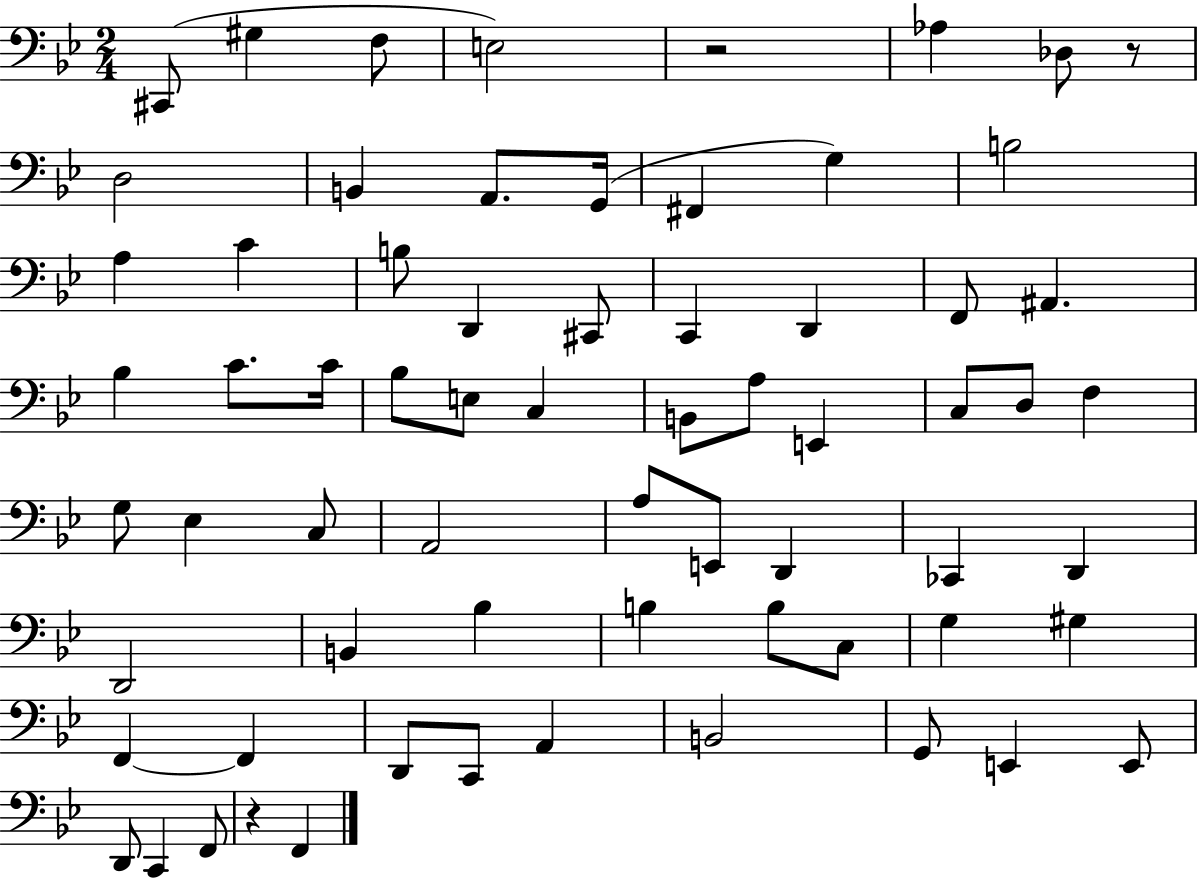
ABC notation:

X:1
T:
M:2/4
L:1/8
K:Bb clef=bass
(^C,, ^G,2 F, | =E,4) | z4 | _A,2 _D, z |
D,4 | =B,,2 A,,3/2 (G,,/2 | ^F,,2 G,2) | =B,4 |
A,2 C2 | =B, D,,2 ^C,, | C,,2 D,,2 | F,, ^A,,3 |
B,2 C3/2 C/2 | B, =E, C,2 | =B,, A, =E,,2 | C, D, F,2 |
G, E,2 C, | A,,4 | A, =E,, D,,2 | _C,,2 D,,2 |
D,,4 | =B,,2 _B,2 | =B,2 =B, C, | G,2 ^G,2 |
F,,2- F,,2 | D,, C,, A,,2 | =B,,4 | G,, =E,,2 =E,, |
D,, C,,2 F,, | z2 F,,2 |]